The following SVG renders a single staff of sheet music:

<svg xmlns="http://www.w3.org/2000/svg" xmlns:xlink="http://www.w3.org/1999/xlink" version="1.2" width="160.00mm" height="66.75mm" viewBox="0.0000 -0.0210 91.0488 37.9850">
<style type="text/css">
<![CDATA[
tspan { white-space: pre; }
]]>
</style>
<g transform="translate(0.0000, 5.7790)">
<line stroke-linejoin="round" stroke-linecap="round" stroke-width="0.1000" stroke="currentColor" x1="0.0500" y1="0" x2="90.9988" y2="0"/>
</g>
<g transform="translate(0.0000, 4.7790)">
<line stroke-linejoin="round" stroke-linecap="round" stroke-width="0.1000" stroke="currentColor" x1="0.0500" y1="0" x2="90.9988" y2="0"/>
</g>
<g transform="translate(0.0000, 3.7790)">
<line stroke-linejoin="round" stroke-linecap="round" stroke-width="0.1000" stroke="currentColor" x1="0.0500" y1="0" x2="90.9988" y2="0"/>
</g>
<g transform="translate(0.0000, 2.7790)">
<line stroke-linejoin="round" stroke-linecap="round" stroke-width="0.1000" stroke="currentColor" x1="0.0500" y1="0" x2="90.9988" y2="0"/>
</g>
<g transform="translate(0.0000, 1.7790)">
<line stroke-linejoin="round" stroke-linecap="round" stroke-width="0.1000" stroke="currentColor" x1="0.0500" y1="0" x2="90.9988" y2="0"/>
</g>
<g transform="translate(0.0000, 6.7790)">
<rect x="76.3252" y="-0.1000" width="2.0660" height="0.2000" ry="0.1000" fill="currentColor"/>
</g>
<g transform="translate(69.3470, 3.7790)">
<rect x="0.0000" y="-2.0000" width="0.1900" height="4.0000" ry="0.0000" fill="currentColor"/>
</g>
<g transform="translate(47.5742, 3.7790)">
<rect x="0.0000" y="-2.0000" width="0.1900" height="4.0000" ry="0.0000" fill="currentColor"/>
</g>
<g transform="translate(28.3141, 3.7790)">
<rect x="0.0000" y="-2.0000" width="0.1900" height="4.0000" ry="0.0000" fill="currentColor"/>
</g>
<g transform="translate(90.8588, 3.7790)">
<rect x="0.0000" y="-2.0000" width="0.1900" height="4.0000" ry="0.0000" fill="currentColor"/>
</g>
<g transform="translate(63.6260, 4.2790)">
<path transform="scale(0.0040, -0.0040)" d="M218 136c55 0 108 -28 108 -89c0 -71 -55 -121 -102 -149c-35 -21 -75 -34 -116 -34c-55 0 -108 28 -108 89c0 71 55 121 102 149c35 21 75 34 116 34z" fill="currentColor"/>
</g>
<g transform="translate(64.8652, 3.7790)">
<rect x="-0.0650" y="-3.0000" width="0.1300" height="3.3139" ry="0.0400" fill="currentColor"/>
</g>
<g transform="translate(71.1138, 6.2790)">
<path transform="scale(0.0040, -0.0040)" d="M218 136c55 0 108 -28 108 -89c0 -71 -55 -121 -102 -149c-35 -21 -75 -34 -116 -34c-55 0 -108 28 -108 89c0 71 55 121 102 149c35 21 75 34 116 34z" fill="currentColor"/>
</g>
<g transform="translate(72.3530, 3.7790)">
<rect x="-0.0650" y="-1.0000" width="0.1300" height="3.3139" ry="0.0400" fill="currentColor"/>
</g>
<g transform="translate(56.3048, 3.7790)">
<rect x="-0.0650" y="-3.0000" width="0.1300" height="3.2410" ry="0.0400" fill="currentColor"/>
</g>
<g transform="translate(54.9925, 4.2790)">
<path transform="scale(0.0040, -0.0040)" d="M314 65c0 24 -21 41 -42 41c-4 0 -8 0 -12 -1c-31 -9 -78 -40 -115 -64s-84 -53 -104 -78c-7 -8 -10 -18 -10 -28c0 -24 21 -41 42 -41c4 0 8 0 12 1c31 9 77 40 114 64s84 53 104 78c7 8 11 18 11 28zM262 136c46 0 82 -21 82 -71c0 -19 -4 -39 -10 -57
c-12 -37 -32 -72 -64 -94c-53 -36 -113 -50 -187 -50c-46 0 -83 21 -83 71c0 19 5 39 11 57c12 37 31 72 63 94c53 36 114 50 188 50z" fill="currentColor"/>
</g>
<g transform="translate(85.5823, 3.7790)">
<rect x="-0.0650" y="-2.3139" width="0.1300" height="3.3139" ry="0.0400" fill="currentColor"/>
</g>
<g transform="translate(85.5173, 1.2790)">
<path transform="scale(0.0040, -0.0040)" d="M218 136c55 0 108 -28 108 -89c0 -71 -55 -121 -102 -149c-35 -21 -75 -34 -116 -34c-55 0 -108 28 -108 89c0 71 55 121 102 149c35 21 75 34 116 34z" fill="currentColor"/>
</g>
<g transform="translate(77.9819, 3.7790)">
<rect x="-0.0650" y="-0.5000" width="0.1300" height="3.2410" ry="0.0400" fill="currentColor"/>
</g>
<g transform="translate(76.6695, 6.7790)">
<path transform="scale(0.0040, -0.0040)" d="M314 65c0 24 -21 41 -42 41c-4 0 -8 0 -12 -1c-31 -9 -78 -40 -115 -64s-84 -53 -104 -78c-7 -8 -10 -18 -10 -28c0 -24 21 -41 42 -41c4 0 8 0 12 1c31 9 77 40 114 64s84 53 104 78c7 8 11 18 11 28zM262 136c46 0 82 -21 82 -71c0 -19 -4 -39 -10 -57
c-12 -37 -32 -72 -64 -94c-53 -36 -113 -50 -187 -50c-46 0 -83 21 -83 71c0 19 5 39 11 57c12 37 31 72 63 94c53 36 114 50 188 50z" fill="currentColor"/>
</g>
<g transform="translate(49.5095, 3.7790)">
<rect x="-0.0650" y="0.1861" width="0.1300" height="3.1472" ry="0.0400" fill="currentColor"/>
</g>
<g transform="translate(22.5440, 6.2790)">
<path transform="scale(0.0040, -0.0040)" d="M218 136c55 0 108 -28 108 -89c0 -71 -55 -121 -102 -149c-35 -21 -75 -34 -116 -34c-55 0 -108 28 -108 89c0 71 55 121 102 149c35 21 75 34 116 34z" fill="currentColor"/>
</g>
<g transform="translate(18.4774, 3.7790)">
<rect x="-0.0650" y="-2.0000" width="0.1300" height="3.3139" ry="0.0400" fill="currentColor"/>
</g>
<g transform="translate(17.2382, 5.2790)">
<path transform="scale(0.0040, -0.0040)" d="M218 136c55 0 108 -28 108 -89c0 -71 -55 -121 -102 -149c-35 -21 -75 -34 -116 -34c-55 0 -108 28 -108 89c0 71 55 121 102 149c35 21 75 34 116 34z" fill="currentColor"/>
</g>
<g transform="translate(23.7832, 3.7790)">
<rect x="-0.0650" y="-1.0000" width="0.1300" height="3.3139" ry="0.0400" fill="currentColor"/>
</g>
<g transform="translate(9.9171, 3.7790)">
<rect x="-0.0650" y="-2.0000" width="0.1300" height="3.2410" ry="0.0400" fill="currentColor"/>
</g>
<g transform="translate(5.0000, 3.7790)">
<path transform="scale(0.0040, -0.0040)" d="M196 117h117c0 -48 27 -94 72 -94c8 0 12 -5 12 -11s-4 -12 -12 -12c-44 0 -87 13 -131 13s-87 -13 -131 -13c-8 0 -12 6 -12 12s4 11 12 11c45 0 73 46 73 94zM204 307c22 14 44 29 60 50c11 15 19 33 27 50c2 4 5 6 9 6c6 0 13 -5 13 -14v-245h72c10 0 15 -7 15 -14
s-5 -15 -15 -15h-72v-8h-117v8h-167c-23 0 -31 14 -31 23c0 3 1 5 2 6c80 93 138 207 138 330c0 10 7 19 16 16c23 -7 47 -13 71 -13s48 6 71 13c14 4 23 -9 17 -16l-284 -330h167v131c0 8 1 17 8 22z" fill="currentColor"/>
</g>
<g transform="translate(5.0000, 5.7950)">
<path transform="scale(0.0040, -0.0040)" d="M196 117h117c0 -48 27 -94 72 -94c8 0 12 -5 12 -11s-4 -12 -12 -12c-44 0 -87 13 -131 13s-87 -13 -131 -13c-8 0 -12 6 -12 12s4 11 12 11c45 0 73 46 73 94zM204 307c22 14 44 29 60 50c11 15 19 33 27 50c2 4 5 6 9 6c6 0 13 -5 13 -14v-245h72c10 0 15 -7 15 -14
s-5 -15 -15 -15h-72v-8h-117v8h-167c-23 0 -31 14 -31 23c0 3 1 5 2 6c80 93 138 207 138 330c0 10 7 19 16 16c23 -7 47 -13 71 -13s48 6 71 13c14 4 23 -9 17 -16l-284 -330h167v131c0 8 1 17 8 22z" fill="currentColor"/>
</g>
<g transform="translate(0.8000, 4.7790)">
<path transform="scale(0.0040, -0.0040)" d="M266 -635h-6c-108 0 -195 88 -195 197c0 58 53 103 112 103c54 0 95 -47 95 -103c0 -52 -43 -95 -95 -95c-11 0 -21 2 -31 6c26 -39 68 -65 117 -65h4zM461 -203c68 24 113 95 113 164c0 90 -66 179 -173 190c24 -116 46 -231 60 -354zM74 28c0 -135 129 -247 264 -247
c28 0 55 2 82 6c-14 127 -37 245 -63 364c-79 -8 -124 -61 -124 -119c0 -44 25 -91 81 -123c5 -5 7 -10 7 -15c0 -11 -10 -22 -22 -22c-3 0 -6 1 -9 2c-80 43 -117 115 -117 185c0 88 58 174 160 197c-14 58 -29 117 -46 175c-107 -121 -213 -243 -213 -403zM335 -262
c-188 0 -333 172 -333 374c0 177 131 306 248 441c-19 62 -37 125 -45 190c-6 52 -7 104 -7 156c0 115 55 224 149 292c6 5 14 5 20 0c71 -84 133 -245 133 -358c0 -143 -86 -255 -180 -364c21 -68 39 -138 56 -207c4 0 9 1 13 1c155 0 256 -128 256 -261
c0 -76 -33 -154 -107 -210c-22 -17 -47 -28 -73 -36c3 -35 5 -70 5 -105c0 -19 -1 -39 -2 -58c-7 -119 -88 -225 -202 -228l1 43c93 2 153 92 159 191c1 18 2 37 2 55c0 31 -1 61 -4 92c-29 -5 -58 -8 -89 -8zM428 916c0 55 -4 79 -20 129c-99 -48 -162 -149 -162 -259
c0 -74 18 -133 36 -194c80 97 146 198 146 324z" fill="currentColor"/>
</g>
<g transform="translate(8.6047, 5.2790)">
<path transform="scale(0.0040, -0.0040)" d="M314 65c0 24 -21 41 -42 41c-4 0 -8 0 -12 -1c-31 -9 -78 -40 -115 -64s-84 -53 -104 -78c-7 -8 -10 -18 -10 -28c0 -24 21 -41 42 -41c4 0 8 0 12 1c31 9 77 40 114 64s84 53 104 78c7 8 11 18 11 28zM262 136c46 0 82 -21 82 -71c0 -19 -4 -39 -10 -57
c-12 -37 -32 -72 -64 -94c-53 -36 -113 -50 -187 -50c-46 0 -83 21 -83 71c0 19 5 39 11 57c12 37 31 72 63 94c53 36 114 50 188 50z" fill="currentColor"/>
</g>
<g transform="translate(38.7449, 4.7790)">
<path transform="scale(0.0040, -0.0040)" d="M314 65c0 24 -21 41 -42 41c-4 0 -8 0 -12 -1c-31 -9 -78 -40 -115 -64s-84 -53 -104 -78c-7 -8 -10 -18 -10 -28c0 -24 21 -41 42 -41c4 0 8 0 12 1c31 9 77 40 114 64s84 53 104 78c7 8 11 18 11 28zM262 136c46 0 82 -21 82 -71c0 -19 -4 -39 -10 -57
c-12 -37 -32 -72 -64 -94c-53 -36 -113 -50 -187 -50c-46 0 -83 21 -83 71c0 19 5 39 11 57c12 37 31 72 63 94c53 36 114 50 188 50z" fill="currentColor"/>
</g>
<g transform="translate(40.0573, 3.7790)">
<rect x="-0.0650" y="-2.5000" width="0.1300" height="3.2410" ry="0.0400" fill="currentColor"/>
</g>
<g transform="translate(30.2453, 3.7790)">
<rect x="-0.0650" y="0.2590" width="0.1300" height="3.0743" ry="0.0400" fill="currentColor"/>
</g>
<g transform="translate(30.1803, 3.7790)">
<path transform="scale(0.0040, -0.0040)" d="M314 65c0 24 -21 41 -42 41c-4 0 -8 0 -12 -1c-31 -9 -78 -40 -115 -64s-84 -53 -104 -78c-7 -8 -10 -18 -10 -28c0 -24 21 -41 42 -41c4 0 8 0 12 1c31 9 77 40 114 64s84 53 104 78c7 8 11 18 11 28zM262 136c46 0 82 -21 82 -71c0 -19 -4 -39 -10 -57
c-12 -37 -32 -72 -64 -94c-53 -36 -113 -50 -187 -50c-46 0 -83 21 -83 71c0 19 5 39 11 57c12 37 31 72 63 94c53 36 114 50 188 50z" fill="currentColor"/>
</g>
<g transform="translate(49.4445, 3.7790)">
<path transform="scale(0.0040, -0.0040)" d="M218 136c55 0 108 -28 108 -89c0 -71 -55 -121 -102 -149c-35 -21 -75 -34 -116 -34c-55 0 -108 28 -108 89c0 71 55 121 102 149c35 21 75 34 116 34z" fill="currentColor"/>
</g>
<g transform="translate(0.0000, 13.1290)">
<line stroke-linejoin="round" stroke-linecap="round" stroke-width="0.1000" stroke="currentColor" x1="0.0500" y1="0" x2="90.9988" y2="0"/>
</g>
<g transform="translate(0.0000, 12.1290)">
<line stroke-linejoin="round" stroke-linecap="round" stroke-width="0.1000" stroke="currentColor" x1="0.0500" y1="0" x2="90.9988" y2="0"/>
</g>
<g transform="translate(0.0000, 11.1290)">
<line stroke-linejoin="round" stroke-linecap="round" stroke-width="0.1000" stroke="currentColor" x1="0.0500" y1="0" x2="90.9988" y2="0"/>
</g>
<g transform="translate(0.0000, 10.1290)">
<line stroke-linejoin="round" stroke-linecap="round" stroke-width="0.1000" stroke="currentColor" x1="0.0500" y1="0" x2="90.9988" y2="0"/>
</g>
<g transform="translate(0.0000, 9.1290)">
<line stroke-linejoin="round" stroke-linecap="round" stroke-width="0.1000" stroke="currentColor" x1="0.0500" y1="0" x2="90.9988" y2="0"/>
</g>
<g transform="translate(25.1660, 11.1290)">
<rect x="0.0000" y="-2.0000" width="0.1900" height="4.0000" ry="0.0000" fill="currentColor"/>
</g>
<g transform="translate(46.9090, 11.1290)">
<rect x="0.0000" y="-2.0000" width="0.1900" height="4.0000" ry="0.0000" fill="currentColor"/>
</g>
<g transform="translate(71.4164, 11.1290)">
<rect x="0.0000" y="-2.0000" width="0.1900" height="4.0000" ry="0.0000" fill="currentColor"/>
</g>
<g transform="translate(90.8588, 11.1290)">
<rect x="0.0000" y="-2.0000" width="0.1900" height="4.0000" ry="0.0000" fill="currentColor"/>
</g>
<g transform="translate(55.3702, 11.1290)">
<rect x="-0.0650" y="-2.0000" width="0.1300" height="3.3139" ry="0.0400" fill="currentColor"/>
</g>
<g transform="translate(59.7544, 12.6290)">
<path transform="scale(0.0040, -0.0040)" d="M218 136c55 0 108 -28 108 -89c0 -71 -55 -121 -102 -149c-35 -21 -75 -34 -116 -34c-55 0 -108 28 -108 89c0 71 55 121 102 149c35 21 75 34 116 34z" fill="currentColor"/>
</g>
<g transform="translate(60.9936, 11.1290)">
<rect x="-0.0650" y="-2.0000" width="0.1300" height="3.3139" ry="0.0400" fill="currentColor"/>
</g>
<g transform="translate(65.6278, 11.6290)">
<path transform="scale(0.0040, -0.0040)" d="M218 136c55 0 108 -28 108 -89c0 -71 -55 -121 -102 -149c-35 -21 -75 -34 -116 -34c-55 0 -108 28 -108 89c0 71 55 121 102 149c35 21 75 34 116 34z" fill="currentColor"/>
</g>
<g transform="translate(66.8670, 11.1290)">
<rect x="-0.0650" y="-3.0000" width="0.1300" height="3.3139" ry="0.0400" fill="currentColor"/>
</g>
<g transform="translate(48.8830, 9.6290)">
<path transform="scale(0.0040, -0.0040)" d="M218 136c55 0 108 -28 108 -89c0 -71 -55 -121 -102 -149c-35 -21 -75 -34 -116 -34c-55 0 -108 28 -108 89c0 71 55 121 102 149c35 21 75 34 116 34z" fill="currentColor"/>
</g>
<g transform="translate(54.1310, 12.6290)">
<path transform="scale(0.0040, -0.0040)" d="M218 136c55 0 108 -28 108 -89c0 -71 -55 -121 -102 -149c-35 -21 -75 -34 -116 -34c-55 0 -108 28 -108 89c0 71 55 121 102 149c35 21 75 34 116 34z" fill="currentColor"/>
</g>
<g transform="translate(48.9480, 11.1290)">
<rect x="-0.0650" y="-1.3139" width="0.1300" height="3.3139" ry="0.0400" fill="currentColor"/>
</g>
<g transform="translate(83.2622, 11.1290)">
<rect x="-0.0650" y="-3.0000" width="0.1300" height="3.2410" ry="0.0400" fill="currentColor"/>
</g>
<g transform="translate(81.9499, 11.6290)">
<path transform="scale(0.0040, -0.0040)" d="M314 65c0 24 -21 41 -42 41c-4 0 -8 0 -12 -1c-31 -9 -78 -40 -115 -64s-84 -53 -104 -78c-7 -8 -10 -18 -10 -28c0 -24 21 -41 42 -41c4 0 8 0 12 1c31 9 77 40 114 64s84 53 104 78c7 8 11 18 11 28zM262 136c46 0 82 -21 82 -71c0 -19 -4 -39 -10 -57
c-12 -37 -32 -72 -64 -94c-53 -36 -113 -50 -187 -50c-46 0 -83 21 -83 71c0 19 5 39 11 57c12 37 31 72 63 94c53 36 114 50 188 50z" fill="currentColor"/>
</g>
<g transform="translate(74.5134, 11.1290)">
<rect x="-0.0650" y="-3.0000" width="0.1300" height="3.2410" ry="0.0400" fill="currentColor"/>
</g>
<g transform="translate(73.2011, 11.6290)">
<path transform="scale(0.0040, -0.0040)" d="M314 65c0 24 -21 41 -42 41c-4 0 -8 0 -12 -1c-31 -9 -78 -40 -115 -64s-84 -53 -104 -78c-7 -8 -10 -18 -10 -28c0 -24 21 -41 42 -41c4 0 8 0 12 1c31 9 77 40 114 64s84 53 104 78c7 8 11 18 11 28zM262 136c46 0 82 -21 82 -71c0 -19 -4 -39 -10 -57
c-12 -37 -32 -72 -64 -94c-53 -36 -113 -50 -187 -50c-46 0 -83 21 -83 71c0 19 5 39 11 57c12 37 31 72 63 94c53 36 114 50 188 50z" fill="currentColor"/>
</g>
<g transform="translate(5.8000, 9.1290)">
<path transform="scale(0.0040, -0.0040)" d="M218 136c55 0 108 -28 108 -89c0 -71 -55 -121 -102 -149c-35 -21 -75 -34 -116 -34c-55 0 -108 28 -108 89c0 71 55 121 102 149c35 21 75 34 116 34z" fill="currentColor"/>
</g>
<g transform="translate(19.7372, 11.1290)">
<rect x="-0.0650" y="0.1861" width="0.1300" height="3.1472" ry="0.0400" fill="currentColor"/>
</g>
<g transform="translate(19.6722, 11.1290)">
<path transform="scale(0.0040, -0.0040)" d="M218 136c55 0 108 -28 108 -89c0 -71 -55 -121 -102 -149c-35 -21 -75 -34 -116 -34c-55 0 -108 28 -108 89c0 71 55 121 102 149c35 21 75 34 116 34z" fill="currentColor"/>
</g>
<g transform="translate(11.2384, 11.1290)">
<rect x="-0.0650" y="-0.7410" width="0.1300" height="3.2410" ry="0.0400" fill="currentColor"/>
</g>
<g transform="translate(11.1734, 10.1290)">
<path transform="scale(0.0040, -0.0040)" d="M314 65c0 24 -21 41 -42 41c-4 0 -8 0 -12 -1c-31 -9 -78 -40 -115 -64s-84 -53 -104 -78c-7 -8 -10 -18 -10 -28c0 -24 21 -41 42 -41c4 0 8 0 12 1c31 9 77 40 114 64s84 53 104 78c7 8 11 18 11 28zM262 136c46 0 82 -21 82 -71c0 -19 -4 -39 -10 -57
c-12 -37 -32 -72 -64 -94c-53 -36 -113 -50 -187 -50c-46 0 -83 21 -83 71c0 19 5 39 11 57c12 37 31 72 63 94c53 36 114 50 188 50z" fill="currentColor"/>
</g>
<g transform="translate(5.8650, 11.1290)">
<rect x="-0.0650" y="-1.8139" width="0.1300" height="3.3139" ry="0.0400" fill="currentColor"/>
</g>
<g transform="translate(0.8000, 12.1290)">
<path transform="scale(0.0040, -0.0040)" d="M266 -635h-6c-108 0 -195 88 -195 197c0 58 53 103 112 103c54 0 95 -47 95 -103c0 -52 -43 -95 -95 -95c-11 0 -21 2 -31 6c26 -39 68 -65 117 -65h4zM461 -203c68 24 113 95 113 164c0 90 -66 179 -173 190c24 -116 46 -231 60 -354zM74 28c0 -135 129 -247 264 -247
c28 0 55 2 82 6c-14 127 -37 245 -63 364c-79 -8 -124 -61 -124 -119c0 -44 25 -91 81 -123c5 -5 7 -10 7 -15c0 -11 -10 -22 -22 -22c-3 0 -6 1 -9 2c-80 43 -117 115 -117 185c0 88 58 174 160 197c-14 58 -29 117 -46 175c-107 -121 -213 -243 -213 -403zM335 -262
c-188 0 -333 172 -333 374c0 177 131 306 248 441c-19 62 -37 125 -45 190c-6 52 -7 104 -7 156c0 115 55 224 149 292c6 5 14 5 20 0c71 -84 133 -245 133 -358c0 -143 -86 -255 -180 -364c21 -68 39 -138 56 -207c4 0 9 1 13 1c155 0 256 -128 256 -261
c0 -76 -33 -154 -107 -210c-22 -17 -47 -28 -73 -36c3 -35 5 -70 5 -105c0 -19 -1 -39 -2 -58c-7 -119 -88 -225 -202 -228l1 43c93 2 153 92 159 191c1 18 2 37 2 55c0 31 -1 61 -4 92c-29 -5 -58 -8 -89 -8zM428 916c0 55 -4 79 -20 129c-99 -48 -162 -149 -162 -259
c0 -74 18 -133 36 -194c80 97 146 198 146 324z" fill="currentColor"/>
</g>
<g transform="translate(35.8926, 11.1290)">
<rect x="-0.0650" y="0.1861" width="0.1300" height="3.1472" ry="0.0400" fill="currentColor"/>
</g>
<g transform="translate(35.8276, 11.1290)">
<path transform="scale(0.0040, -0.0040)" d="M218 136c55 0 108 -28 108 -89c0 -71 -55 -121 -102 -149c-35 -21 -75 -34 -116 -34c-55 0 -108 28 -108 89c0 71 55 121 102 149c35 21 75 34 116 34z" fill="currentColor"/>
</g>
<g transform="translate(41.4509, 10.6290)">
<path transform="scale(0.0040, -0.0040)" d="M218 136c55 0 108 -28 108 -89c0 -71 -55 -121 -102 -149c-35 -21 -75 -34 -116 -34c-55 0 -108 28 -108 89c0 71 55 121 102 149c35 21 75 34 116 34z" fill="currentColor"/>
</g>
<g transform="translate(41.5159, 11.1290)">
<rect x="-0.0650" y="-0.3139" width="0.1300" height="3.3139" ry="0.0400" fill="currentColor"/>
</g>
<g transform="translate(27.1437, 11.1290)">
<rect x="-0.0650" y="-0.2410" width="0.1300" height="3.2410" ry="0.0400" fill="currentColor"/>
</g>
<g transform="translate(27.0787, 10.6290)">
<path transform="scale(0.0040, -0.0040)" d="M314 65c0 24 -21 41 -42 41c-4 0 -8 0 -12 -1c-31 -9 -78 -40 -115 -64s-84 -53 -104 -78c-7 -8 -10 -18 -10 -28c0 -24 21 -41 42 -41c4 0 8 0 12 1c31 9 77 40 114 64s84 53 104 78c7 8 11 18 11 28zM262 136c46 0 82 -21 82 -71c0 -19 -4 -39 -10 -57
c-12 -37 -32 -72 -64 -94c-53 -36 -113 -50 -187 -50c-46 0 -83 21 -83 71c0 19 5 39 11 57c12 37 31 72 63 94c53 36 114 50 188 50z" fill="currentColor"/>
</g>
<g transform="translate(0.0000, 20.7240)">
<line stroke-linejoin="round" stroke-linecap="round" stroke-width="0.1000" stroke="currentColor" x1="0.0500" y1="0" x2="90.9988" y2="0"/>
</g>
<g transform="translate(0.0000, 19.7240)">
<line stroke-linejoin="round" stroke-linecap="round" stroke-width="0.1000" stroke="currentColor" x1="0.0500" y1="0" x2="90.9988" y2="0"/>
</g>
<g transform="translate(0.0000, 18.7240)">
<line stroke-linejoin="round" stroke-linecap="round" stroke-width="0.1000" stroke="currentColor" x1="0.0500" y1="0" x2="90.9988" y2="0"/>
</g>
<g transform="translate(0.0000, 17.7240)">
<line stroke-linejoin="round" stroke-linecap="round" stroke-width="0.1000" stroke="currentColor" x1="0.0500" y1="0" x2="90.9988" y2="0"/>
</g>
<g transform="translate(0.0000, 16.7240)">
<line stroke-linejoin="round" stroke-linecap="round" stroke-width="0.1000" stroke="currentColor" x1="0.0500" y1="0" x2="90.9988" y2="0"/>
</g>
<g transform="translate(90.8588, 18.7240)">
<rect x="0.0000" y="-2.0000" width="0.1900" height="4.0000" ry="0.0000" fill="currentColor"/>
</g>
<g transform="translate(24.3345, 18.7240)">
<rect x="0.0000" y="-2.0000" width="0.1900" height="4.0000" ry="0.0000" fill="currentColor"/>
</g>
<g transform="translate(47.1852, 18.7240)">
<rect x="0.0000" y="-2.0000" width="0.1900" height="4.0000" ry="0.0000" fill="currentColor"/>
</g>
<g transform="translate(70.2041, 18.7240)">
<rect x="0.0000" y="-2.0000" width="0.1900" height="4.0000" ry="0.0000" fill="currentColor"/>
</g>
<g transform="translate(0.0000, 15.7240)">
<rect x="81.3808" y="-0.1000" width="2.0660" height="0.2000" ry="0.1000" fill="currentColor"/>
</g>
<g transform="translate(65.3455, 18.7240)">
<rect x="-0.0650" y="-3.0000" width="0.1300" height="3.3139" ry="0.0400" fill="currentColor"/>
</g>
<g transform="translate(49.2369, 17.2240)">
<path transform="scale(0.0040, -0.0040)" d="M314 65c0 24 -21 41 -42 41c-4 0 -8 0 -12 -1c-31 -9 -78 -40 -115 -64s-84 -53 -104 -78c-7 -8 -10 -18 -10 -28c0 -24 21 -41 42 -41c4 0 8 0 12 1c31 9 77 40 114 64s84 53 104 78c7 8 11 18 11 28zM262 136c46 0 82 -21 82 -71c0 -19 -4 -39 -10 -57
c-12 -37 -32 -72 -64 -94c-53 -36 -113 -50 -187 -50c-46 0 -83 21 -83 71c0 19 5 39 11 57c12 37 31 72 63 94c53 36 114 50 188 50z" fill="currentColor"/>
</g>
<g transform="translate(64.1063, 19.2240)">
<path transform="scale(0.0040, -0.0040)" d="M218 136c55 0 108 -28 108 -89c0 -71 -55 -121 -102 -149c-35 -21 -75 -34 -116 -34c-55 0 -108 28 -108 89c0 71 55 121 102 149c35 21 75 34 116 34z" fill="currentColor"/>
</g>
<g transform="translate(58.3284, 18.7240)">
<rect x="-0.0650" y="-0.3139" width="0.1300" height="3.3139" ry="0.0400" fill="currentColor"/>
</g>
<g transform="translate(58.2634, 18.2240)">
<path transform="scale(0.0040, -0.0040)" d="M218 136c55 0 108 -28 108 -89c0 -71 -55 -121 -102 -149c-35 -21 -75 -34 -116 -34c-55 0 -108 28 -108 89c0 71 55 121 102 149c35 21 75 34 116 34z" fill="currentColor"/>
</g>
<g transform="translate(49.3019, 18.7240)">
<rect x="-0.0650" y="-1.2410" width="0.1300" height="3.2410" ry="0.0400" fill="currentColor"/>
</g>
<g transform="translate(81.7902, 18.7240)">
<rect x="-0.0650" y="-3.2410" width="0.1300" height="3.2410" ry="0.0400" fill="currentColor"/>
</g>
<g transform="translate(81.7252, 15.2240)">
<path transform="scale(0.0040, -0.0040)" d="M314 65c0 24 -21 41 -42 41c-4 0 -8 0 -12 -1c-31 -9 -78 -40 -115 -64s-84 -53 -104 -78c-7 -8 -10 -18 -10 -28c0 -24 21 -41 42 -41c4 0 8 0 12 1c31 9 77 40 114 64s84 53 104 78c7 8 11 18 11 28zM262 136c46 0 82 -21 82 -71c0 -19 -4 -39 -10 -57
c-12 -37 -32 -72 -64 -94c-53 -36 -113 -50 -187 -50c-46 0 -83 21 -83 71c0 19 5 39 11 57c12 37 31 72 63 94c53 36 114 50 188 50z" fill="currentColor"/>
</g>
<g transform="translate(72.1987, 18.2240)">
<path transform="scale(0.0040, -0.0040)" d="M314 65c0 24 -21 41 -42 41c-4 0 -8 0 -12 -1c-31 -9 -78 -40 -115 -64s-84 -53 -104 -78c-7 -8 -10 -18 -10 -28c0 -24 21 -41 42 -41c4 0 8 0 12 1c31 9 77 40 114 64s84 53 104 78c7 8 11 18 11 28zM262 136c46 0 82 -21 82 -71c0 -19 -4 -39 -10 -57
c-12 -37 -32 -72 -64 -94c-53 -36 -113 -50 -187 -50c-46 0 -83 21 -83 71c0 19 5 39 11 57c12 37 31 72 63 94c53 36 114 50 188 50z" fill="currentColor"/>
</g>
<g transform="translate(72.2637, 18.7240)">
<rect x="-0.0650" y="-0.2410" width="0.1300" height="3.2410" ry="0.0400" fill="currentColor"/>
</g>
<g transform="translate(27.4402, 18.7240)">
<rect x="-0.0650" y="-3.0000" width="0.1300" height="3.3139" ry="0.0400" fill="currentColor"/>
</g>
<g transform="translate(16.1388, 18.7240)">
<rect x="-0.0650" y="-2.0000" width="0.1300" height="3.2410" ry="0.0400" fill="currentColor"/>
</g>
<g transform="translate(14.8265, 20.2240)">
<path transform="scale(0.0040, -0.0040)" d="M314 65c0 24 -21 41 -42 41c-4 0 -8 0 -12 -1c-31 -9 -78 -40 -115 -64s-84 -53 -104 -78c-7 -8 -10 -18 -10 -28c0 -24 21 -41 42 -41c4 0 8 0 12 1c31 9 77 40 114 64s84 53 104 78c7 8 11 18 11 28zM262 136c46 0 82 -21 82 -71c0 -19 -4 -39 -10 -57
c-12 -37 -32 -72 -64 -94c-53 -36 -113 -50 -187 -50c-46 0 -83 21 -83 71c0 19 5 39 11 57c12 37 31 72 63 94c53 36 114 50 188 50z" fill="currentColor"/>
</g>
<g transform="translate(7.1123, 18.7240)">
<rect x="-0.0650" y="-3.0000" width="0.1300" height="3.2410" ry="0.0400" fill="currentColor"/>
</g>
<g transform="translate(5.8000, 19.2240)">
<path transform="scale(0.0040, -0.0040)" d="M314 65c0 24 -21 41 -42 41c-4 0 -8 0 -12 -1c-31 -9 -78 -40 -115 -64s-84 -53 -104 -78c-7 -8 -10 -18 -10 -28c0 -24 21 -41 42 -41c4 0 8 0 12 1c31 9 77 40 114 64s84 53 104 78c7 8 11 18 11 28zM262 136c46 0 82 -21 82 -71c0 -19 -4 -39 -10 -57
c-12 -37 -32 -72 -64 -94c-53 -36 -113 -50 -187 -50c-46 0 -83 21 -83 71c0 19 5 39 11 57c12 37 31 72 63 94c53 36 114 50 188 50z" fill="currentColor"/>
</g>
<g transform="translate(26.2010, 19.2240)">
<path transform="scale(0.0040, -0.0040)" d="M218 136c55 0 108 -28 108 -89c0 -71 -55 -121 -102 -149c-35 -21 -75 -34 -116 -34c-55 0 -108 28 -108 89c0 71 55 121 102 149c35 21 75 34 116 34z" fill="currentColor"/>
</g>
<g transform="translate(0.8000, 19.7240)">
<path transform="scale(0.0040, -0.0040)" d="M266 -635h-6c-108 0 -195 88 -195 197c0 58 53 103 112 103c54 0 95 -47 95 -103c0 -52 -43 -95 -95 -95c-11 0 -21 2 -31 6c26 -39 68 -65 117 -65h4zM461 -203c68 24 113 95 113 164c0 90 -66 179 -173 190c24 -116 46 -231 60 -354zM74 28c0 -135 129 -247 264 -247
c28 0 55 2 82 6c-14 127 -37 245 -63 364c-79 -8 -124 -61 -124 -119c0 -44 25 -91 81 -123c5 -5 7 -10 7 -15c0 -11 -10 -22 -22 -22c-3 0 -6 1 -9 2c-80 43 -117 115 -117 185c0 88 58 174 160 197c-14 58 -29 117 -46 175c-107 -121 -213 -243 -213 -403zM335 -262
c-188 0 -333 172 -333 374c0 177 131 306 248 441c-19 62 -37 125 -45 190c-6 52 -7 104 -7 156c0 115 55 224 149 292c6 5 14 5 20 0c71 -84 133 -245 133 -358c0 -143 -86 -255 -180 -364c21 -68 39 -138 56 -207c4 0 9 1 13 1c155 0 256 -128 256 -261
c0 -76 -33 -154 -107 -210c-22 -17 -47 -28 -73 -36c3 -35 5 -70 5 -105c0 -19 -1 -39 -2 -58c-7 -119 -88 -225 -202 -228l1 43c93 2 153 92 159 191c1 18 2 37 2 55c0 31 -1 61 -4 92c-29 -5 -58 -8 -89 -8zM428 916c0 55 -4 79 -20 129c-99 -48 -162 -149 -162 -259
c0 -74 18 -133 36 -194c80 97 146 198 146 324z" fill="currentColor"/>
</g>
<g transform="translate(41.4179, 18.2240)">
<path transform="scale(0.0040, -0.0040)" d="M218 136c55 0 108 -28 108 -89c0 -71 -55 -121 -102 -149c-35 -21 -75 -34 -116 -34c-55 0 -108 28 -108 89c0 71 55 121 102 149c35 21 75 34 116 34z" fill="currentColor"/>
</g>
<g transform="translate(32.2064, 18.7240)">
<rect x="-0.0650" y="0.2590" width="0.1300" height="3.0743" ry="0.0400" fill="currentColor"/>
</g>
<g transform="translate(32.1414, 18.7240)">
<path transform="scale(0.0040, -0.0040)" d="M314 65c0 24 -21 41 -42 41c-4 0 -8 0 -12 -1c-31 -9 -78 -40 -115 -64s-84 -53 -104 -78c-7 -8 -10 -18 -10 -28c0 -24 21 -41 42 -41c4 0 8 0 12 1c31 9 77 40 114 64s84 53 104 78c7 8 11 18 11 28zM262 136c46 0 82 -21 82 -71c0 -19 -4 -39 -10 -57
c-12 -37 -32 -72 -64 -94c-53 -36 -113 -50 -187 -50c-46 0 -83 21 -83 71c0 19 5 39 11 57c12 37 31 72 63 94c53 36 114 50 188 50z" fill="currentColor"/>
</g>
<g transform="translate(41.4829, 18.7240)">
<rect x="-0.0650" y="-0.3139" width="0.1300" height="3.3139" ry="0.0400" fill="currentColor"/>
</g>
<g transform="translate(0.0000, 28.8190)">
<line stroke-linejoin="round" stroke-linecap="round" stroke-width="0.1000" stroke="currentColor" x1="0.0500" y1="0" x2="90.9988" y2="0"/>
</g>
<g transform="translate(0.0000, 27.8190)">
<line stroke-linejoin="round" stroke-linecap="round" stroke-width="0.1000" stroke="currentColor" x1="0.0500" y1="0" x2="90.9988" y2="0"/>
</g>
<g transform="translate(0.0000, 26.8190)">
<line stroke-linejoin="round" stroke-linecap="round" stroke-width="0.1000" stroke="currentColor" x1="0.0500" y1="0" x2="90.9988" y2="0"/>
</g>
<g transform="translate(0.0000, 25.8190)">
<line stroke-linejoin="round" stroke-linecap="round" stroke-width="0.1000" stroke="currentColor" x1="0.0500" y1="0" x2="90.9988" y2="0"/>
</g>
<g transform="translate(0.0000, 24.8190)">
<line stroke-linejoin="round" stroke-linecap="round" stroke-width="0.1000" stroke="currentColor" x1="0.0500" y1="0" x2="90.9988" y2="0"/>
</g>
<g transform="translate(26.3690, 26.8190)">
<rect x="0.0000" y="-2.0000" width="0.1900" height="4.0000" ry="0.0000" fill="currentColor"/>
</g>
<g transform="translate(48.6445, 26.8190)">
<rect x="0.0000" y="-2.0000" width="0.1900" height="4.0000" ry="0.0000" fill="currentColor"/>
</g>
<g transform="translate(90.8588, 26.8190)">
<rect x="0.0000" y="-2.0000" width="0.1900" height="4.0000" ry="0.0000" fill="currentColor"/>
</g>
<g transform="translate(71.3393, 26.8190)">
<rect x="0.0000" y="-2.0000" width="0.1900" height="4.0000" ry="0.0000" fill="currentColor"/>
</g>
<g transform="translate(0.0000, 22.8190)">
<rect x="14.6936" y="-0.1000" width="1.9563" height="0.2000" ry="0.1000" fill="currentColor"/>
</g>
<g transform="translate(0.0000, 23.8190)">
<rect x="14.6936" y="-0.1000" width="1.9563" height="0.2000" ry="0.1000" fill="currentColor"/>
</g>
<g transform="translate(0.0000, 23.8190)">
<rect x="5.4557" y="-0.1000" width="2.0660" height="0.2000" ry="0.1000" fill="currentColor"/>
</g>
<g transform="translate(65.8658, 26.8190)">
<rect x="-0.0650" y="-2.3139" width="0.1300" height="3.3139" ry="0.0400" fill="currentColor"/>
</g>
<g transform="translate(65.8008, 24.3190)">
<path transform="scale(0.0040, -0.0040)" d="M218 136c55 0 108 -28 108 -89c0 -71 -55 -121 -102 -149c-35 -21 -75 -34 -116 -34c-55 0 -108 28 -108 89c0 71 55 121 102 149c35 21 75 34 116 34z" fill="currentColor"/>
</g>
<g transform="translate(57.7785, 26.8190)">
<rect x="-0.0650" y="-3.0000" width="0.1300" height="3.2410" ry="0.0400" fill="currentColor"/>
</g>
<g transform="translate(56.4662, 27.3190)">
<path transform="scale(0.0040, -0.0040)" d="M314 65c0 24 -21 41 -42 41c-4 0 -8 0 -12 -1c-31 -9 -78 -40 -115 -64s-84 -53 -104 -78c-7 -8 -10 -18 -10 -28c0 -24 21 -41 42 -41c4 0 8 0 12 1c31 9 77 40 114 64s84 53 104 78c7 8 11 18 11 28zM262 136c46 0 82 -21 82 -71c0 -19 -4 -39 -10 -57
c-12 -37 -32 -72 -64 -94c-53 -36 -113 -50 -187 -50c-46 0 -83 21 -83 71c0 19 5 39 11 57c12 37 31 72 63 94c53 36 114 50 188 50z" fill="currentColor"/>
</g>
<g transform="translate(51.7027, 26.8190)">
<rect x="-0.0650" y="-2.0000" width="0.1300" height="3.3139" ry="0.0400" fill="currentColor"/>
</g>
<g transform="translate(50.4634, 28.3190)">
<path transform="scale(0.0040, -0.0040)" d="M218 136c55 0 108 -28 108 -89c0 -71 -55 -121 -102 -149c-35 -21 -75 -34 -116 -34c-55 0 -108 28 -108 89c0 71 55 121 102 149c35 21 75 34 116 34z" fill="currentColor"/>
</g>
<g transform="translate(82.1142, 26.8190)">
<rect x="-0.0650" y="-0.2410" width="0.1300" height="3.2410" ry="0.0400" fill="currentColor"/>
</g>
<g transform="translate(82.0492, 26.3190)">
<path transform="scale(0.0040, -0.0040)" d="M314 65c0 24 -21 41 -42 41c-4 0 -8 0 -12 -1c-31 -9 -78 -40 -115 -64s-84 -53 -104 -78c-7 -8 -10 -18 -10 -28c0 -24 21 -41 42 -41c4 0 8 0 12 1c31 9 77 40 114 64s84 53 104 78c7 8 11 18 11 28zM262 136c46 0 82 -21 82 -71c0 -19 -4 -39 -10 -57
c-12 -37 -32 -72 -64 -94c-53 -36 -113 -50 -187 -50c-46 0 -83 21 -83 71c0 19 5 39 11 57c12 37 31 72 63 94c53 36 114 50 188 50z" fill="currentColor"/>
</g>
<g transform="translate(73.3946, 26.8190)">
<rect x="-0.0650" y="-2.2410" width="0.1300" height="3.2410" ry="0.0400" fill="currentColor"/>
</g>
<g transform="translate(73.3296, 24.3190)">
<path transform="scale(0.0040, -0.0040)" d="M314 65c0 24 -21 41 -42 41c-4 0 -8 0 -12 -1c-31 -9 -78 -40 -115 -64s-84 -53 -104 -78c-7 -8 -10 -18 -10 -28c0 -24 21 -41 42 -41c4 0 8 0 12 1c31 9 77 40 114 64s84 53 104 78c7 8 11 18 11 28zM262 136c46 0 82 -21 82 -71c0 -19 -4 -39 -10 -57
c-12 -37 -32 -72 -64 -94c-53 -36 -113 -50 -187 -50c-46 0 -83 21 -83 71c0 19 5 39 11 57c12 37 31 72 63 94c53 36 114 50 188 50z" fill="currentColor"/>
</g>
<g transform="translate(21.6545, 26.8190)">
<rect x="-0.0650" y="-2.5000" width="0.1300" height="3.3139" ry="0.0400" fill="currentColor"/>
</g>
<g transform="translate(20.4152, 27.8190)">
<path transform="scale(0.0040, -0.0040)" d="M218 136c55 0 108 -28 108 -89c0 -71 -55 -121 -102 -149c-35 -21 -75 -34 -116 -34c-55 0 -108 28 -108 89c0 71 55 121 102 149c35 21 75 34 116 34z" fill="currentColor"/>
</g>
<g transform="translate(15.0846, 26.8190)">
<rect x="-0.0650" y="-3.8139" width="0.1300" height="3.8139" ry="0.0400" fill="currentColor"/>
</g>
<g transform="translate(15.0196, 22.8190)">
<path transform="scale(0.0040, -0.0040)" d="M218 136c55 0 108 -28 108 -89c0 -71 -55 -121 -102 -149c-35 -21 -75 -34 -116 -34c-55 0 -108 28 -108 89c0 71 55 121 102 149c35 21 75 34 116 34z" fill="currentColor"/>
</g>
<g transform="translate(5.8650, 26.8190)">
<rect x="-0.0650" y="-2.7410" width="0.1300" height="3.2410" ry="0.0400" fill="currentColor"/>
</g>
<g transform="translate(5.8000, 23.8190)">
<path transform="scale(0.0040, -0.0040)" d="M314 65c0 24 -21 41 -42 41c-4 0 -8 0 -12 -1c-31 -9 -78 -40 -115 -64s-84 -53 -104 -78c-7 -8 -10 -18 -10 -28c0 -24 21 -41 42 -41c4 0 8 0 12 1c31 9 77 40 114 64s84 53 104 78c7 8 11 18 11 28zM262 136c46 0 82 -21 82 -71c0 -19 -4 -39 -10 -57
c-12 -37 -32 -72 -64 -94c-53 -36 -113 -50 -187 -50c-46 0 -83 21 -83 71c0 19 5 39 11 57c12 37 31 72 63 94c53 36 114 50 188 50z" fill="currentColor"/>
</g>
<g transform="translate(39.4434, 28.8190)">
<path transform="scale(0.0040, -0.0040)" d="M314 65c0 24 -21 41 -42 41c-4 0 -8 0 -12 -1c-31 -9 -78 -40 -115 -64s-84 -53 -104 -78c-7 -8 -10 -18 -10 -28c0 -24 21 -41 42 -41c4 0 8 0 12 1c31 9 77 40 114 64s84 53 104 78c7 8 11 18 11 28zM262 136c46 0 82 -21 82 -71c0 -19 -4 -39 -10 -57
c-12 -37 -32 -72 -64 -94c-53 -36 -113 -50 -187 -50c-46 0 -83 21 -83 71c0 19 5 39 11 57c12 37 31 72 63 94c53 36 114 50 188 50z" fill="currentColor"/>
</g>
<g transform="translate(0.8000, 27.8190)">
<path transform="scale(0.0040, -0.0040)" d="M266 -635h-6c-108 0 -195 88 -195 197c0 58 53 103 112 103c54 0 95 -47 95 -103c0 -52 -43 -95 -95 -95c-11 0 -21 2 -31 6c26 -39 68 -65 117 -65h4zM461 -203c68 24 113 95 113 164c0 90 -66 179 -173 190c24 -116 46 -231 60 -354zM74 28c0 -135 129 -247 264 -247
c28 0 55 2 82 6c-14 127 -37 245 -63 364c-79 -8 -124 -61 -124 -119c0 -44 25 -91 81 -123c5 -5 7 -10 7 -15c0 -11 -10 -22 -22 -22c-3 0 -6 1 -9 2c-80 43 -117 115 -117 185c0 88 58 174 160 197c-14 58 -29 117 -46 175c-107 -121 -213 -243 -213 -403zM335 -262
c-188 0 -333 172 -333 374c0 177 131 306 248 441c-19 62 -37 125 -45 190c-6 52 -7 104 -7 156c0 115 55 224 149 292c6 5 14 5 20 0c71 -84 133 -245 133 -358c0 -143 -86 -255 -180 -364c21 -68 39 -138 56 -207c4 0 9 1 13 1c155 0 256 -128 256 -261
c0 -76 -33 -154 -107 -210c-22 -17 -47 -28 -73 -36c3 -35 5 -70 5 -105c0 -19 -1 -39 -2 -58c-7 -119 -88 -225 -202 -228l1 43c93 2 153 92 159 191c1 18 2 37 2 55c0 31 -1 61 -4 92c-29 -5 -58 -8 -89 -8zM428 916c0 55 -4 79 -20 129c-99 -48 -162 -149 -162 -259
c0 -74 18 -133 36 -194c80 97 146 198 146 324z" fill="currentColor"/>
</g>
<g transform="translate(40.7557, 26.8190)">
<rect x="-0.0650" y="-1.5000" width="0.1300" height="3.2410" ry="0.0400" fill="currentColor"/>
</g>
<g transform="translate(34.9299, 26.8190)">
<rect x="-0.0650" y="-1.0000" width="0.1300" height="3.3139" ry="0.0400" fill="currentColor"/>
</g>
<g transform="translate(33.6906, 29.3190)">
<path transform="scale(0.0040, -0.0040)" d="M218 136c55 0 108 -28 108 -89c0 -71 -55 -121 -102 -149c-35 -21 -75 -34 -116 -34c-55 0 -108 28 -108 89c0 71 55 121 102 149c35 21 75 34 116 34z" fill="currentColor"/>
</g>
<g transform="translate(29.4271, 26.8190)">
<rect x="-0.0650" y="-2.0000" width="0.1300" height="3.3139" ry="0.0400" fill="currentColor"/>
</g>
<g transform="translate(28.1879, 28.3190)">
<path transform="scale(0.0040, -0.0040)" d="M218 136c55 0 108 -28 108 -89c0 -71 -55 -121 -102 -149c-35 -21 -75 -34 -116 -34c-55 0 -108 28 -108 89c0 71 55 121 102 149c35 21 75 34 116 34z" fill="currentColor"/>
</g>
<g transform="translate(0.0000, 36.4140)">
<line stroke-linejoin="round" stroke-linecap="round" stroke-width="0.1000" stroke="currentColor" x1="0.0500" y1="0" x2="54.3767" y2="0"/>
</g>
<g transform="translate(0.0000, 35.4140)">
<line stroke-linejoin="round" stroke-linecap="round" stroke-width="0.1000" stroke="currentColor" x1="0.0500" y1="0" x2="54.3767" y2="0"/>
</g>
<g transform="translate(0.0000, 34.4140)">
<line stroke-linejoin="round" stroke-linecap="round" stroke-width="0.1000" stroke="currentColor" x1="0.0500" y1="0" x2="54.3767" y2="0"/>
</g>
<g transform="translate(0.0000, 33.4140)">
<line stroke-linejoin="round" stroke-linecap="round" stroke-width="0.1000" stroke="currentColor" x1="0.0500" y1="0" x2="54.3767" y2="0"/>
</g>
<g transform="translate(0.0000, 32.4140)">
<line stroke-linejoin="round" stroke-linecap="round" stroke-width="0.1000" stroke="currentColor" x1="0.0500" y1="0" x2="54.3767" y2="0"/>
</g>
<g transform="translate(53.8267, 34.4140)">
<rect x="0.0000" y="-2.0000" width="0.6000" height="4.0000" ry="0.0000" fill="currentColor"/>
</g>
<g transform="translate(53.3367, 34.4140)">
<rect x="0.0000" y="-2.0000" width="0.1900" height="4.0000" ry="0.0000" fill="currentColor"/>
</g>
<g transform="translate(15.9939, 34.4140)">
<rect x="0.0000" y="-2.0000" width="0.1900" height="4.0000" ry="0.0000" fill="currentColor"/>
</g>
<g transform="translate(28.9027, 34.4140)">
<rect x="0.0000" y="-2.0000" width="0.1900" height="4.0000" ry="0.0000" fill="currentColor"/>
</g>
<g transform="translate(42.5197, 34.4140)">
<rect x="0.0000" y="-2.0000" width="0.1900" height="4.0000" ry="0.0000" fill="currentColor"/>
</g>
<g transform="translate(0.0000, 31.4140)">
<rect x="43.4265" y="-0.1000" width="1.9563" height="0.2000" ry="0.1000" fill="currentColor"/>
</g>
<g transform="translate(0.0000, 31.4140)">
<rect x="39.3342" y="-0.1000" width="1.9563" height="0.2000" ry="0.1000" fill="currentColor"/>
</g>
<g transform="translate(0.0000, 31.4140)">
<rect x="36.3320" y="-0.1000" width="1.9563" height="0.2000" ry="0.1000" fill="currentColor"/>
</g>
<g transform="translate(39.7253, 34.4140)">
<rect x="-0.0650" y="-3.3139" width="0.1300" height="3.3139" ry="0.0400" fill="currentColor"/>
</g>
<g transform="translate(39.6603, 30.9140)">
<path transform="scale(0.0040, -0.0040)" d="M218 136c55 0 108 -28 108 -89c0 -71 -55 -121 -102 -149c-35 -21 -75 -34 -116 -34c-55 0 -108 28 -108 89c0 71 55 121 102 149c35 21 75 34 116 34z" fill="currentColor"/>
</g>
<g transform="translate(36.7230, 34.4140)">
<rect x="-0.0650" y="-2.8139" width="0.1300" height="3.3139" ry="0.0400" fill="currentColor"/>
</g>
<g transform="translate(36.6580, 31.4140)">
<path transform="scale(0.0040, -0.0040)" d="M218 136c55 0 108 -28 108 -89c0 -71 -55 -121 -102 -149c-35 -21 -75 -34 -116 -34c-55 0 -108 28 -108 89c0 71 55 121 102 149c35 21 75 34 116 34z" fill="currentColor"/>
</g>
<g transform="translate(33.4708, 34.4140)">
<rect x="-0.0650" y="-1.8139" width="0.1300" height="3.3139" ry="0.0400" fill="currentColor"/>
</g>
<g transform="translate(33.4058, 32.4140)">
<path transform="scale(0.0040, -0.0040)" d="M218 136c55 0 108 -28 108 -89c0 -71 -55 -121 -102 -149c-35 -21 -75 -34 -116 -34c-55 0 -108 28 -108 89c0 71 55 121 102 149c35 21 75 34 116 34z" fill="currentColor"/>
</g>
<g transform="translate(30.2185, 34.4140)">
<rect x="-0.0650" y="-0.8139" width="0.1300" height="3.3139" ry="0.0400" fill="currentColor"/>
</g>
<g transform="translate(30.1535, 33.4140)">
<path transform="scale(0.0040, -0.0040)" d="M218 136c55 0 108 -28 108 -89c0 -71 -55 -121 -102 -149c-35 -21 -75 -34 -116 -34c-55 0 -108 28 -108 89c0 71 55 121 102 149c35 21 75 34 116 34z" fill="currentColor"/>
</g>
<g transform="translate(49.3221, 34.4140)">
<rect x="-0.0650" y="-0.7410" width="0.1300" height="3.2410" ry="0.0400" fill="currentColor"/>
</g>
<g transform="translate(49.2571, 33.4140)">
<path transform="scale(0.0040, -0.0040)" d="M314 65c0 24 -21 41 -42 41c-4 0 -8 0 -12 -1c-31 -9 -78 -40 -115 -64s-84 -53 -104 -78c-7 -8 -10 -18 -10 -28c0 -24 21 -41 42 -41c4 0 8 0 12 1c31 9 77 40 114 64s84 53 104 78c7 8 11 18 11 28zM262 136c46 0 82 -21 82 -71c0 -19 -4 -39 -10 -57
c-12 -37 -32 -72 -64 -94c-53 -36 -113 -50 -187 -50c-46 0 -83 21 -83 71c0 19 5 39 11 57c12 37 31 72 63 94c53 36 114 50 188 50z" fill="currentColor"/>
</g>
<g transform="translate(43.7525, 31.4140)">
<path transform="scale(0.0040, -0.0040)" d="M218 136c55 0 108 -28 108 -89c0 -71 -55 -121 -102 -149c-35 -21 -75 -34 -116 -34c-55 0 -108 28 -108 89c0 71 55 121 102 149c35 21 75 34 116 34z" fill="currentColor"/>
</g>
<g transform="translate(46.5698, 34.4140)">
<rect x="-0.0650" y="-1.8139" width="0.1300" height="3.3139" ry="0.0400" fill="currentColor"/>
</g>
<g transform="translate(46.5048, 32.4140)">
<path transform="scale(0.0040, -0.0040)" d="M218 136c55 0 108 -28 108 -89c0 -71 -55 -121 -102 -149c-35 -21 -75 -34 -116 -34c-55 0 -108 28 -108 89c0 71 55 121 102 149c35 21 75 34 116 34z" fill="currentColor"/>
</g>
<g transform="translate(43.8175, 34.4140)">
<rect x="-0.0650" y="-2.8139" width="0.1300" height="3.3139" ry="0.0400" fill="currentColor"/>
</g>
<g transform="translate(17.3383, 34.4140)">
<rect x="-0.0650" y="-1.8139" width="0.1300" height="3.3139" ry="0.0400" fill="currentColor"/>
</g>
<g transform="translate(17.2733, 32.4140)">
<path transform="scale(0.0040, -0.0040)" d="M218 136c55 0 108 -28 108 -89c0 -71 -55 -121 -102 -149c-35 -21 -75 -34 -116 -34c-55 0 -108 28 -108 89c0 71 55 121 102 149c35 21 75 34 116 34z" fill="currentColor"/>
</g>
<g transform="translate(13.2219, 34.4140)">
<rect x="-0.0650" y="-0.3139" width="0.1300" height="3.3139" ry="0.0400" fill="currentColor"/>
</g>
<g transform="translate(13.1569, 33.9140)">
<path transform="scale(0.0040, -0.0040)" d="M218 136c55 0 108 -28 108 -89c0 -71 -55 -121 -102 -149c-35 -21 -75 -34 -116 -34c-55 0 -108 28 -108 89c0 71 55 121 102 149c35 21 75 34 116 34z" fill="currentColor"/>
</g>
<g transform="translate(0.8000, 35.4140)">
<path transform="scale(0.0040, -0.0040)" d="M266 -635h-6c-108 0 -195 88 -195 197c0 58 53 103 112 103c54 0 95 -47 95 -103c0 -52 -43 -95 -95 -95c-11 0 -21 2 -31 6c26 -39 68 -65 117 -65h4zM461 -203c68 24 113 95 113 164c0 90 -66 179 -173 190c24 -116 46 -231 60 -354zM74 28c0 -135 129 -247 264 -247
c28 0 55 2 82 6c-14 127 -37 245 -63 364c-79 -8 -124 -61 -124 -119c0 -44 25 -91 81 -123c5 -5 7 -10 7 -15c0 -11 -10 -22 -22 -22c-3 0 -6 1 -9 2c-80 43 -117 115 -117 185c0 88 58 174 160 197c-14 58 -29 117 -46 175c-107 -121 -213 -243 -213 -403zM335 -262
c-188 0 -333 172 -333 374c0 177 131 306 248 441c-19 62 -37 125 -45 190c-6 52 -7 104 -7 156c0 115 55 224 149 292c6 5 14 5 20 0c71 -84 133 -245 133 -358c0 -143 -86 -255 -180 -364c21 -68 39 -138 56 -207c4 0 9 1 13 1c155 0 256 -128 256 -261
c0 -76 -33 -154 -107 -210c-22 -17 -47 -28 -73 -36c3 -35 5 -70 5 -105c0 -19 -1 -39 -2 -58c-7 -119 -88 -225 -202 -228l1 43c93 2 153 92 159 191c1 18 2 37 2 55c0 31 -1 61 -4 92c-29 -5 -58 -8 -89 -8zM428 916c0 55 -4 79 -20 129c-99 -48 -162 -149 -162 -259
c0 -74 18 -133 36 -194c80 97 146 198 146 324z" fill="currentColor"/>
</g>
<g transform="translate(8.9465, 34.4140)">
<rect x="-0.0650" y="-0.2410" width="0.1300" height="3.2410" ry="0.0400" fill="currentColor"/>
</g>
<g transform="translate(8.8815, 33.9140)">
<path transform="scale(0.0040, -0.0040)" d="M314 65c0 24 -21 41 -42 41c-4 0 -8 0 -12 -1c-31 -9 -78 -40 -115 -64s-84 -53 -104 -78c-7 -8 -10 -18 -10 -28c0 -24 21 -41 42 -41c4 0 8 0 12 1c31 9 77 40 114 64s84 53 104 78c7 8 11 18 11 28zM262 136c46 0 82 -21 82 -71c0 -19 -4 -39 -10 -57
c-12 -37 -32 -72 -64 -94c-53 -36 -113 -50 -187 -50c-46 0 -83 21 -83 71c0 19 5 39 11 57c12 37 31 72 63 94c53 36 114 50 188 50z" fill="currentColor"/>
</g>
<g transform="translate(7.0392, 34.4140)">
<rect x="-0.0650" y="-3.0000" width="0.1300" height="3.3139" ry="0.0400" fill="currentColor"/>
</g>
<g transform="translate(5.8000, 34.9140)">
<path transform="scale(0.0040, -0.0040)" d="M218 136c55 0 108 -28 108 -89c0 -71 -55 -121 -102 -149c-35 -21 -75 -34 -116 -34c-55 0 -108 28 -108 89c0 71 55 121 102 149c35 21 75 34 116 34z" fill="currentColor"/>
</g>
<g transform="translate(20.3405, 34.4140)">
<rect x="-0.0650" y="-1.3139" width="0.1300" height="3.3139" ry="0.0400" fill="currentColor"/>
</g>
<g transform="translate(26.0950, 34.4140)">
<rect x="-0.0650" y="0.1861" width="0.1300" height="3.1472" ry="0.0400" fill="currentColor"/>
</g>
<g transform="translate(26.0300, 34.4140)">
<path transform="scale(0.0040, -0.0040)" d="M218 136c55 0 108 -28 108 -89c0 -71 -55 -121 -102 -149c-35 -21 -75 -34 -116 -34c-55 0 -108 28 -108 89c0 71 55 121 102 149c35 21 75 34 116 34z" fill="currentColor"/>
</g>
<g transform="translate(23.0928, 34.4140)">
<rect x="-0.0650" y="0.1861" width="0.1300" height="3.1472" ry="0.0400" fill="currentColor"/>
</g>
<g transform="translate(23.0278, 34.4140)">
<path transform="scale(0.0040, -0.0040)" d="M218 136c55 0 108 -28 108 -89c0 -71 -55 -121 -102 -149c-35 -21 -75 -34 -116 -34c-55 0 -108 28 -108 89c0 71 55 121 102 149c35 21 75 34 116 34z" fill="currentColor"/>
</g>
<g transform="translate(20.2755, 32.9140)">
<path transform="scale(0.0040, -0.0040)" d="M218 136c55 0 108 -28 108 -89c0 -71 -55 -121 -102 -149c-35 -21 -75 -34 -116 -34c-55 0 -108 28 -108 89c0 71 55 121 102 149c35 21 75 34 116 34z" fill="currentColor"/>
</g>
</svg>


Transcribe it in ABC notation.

X:1
T:
M:4/4
L:1/8
K:C
F4 F2 D2 | B4 G4 | B2 A4 A2 | D2 C4 g2 |
f2 d4 B2 | c4 B2 c2 | e2 F2 F2 A2 | A4 A4 |
A4 F4 | A2 B4 c2 | e4 c2 A2 | c4 b4 |
a4 c'2 G2 | F2 D2 E4 | F2 A4 g2 | g4 c4 |
A2 c4 c2 | f2 e2 B2 B2 | d2 f2 a2 b2 | a2 f2 d4 |]